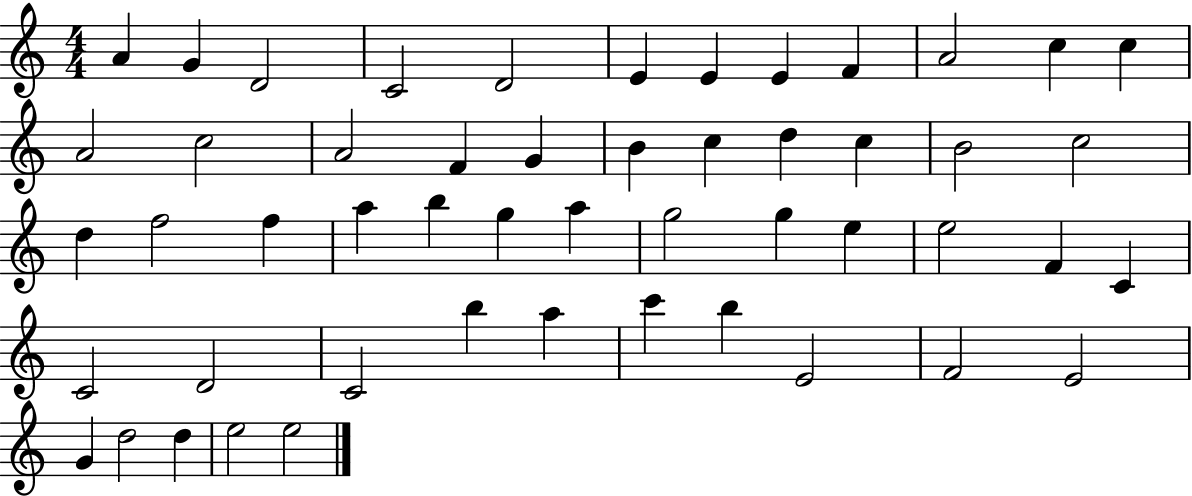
{
  \clef treble
  \numericTimeSignature
  \time 4/4
  \key c \major
  a'4 g'4 d'2 | c'2 d'2 | e'4 e'4 e'4 f'4 | a'2 c''4 c''4 | \break a'2 c''2 | a'2 f'4 g'4 | b'4 c''4 d''4 c''4 | b'2 c''2 | \break d''4 f''2 f''4 | a''4 b''4 g''4 a''4 | g''2 g''4 e''4 | e''2 f'4 c'4 | \break c'2 d'2 | c'2 b''4 a''4 | c'''4 b''4 e'2 | f'2 e'2 | \break g'4 d''2 d''4 | e''2 e''2 | \bar "|."
}